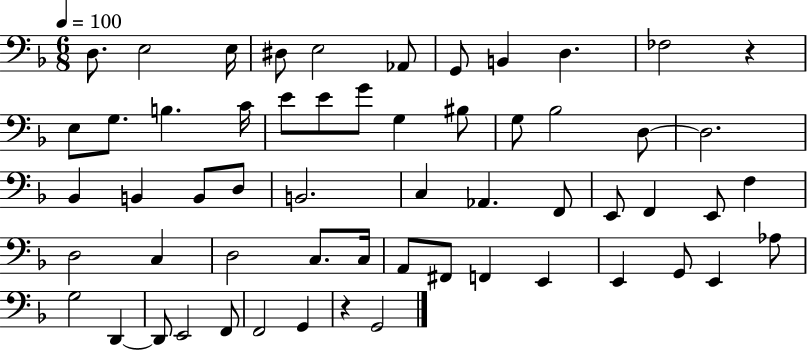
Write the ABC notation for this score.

X:1
T:
M:6/8
L:1/8
Q:1/4=100
K:F clef=bass
D,3/2 E,4 E,/2 | ^D, E,4 _A,, | G,, =B,,2 D,3 | _F,4 z2 |
E, G,3/2 =B,3 C/2 | E E G G,2 ^B, | G, B,4 D,- | D,6 |
B,,2 =B,,2 =B,, D, | =B,,6 | C,2 _A,,3 F,, | E,, F,,2 E,, F,2 |
D,4 C,2 | D,4 C,3/2 C,/2 | A,, ^F,, =F,,2 E,,2 | E,,2 G,, E,,2 _A, |
G,4 D,,2- | D,, E,,4 F,, | F,,4 G,,2 | z2 G,,4 |]